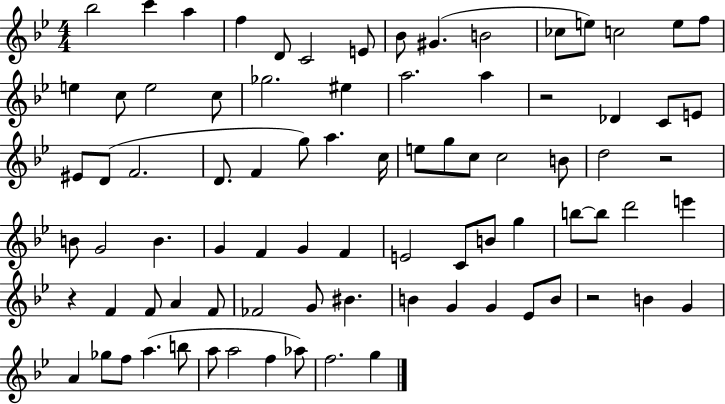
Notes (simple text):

Bb5/h C6/q A5/q F5/q D4/e C4/h E4/e Bb4/e G#4/q. B4/h Cb5/e E5/e C5/h E5/e F5/e E5/q C5/e E5/h C5/e Gb5/h. E#5/q A5/h. A5/q R/h Db4/q C4/e E4/e E#4/e D4/e F4/h. D4/e. F4/q G5/e A5/q. C5/s E5/e G5/e C5/e C5/h B4/e D5/h R/h B4/e G4/h B4/q. G4/q F4/q G4/q F4/q E4/h C4/e B4/e G5/q B5/e B5/e D6/h E6/q R/q F4/q F4/e A4/q F4/e Fb4/h G4/e B#4/q. B4/q G4/q G4/q Eb4/e B4/e R/h B4/q G4/q A4/q Gb5/e F5/e A5/q. B5/e A5/e A5/h F5/q Ab5/e F5/h. G5/q